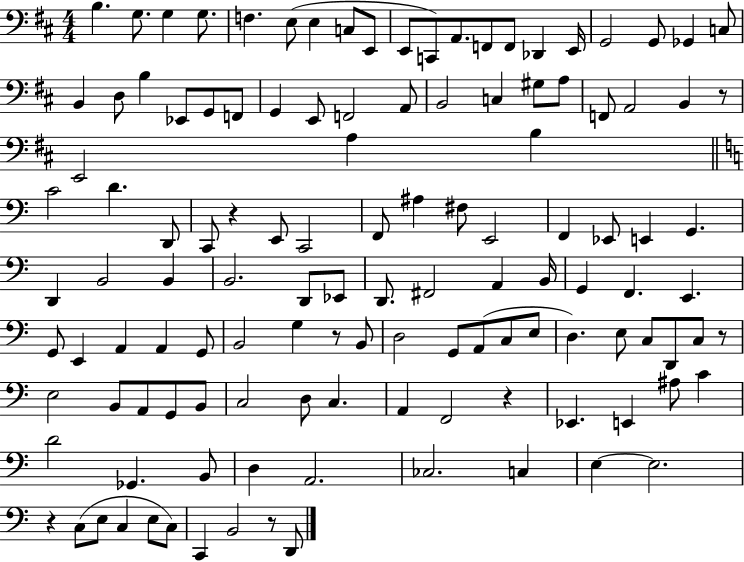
B3/q. G3/e. G3/q G3/e. F3/q. E3/e E3/q C3/e E2/e E2/e C2/e A2/e. F2/e F2/e Db2/q E2/s G2/h G2/e Gb2/q C3/e B2/q D3/e B3/q Eb2/e G2/e F2/e G2/q E2/e F2/h A2/e B2/h C3/q G#3/e A3/e F2/e A2/h B2/q R/e E2/h A3/q B3/q C4/h D4/q. D2/e C2/e R/q E2/e C2/h F2/e A#3/q F#3/e E2/h F2/q Eb2/e E2/q G2/q. D2/q B2/h B2/q B2/h. D2/e Eb2/e D2/e. F#2/h A2/q B2/s G2/q F2/q. E2/q. G2/e E2/q A2/q A2/q G2/e B2/h G3/q R/e B2/e D3/h G2/e A2/e C3/e E3/e D3/q. E3/e C3/e D2/e C3/e R/e E3/h B2/e A2/e G2/e B2/e C3/h D3/e C3/q. A2/q F2/h R/q Eb2/q. E2/q A#3/e C4/q D4/h Gb2/q. B2/e D3/q A2/h. Cb3/h. C3/q E3/q E3/h. R/q C3/e E3/e C3/q E3/e C3/e C2/q B2/h R/e D2/e